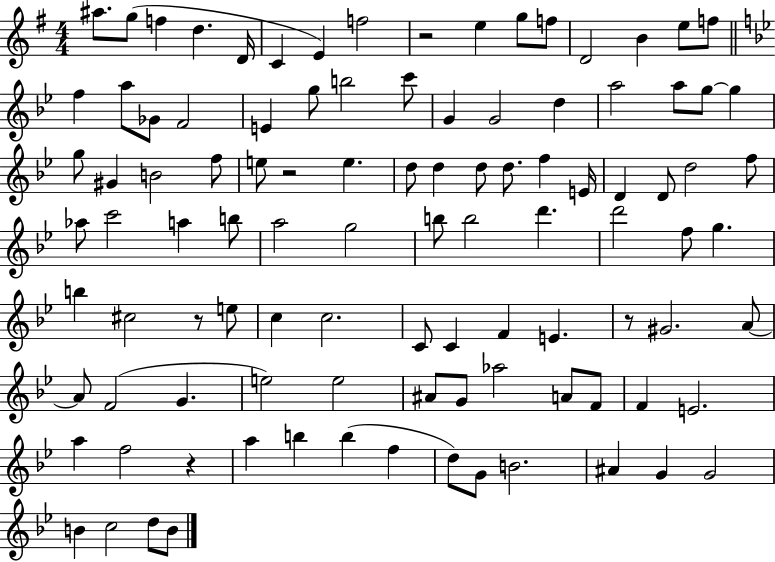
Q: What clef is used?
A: treble